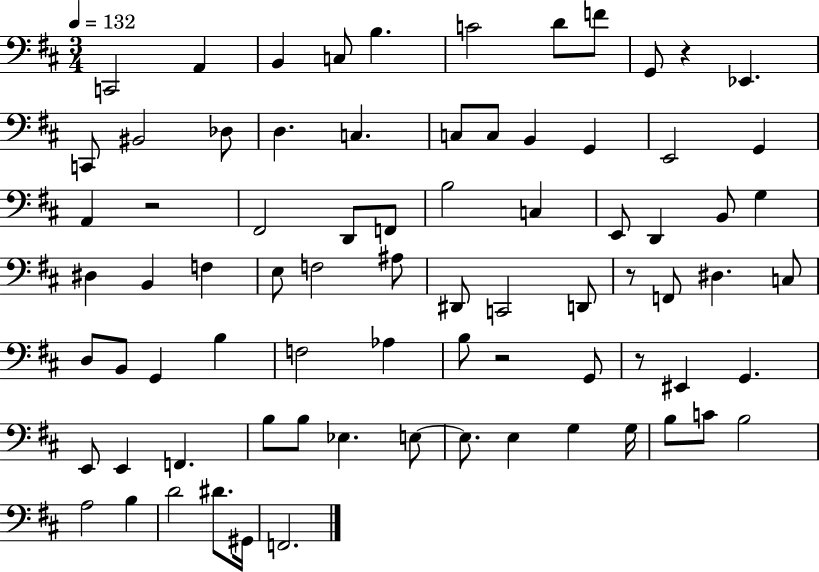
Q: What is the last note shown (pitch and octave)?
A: F2